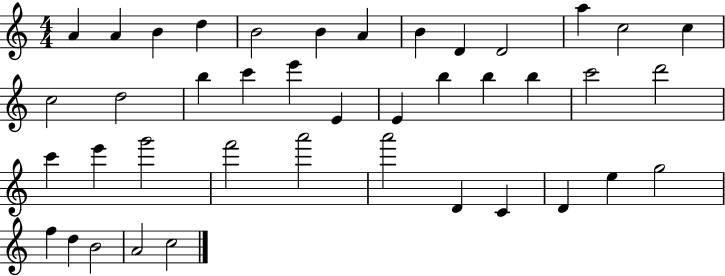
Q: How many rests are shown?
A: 0